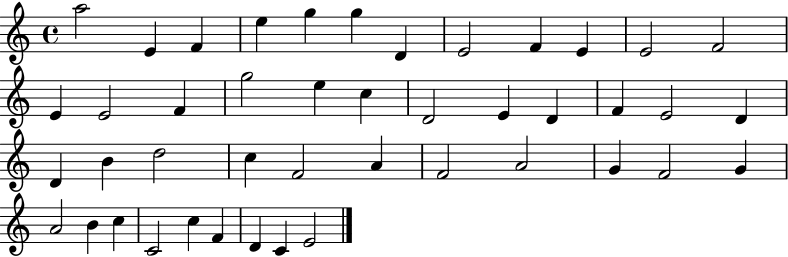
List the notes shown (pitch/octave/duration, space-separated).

A5/h E4/q F4/q E5/q G5/q G5/q D4/q E4/h F4/q E4/q E4/h F4/h E4/q E4/h F4/q G5/h E5/q C5/q D4/h E4/q D4/q F4/q E4/h D4/q D4/q B4/q D5/h C5/q F4/h A4/q F4/h A4/h G4/q F4/h G4/q A4/h B4/q C5/q C4/h C5/q F4/q D4/q C4/q E4/h